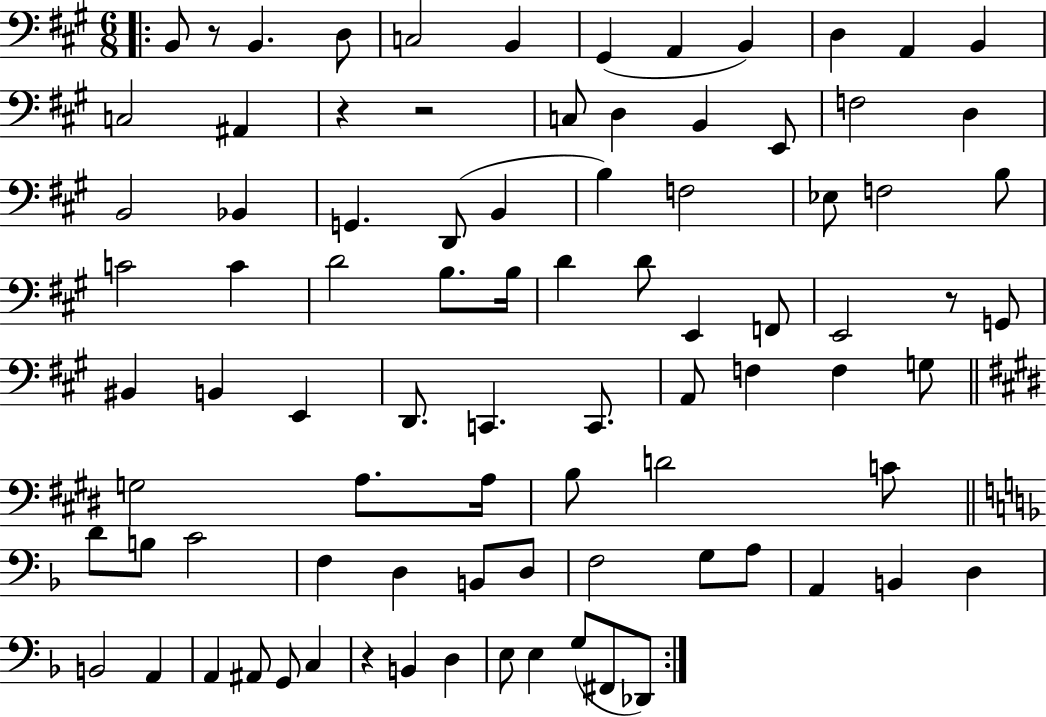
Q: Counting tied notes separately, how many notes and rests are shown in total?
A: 87